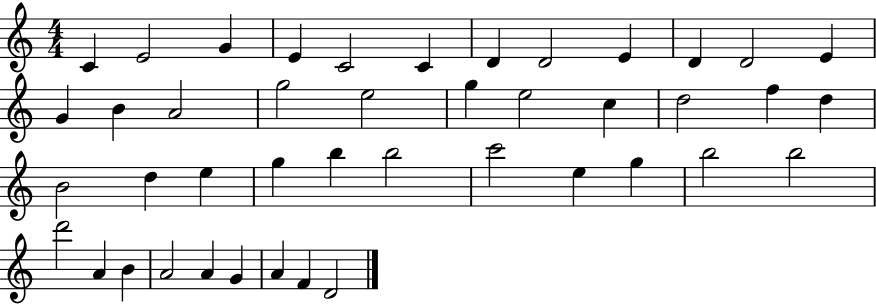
C4/q E4/h G4/q E4/q C4/h C4/q D4/q D4/h E4/q D4/q D4/h E4/q G4/q B4/q A4/h G5/h E5/h G5/q E5/h C5/q D5/h F5/q D5/q B4/h D5/q E5/q G5/q B5/q B5/h C6/h E5/q G5/q B5/h B5/h D6/h A4/q B4/q A4/h A4/q G4/q A4/q F4/q D4/h